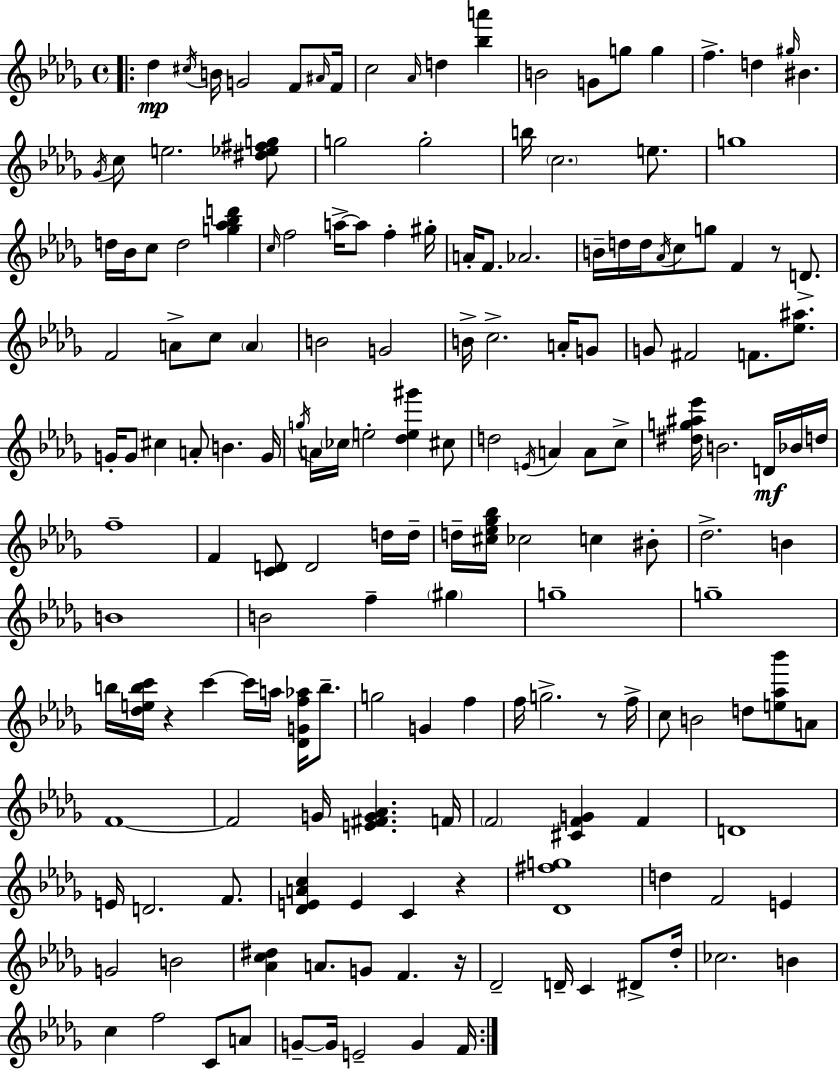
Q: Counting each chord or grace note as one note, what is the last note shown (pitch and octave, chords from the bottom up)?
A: F4